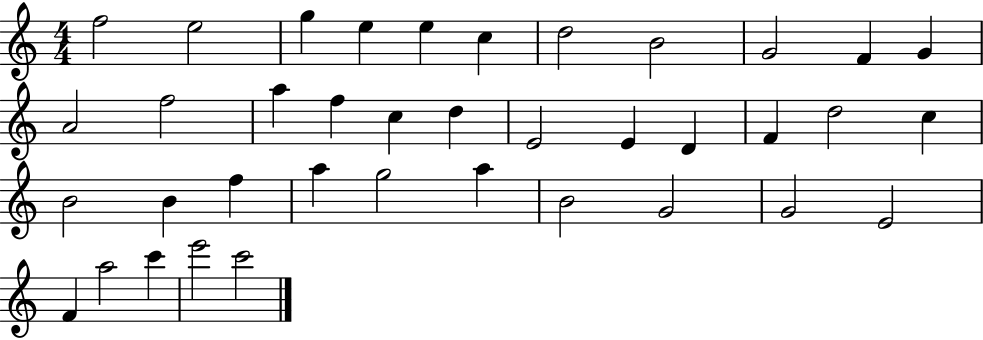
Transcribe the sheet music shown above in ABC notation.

X:1
T:
M:4/4
L:1/8
K:C
f4 e4 | g2 e2 e2 c2 | d4 B4 | G4 F2 G2 |
A4 f4 | a2 f2 c2 d2 | E4 E2 D2 | F2 d4 c2 |
B4 B2 f2 | a2 g4 a2 | B4 G4 | G4 E4 |
F2 a4 c'2 | e'4 c'4 |]